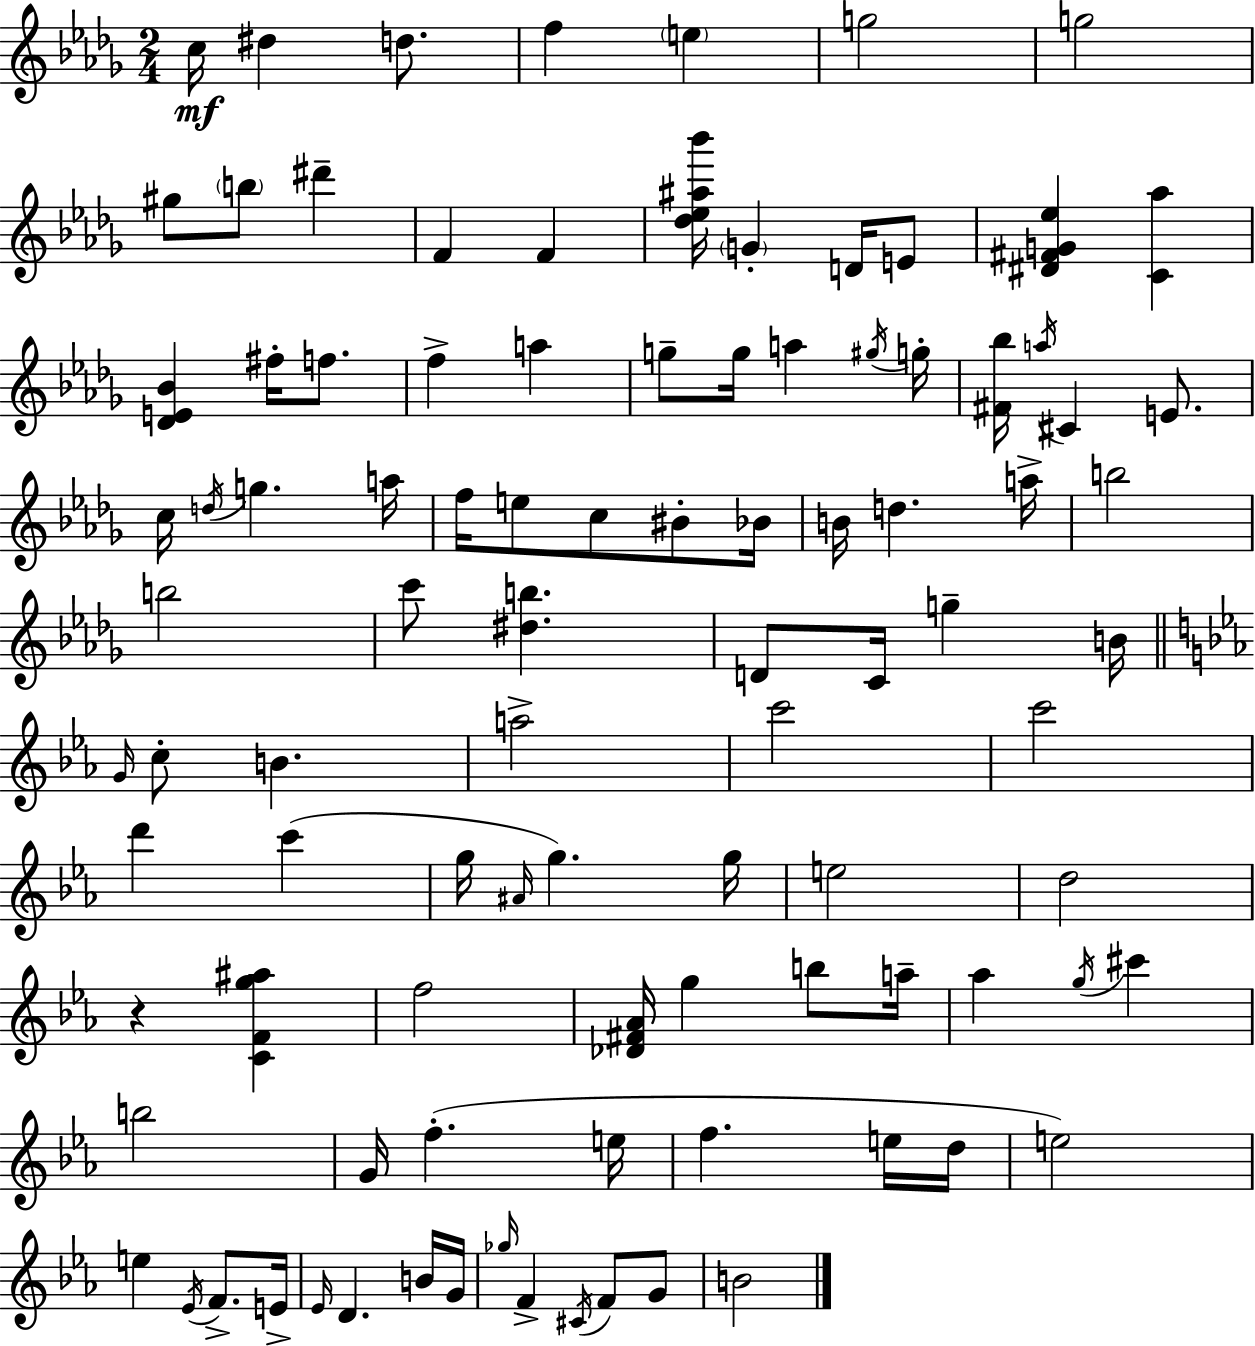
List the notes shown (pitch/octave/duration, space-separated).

C5/s D#5/q D5/e. F5/q E5/q G5/h G5/h G#5/e B5/e D#6/q F4/q F4/q [Db5,Eb5,A#5,Bb6]/s G4/q D4/s E4/e [D#4,F#4,G4,Eb5]/q [C4,Ab5]/q [Db4,E4,Bb4]/q F#5/s F5/e. F5/q A5/q G5/e G5/s A5/q {G#5/s} G5/s [F#4,Bb5]/s {A5/s} C#4/q E4/e. C5/s {D5/s} G5/q. A5/s F5/s E5/e C5/e B#4/e Bb4/s B4/s D5/q. A5/s B5/h B5/h C6/e [D#5,B5]/q. D4/e C4/s G5/q B4/s {G4/s} C5/e B4/q. A5/h C6/h C6/h D6/q C6/q G5/s {A#4/s} G5/q. G5/s E5/h D5/h R/q [C4,F4,G5,A#5]/q F5/h [Db4,F#4,Ab4]/s G5/q B5/e A5/s Ab5/q {G5/s} C#6/q B5/h G4/s F5/q. E5/s F5/q. E5/s D5/s E5/h E5/q {Eb4/s} F4/e. E4/s {Eb4/s} D4/q. B4/s G4/s {Gb5/s} F4/q {C#4/s} F4/e G4/e B4/h